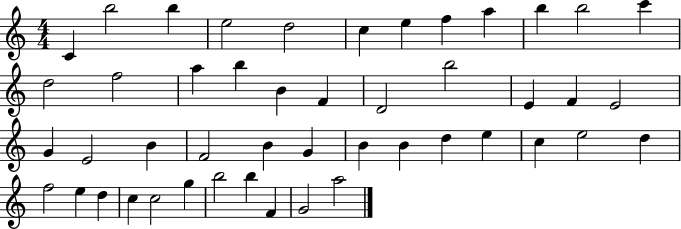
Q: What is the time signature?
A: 4/4